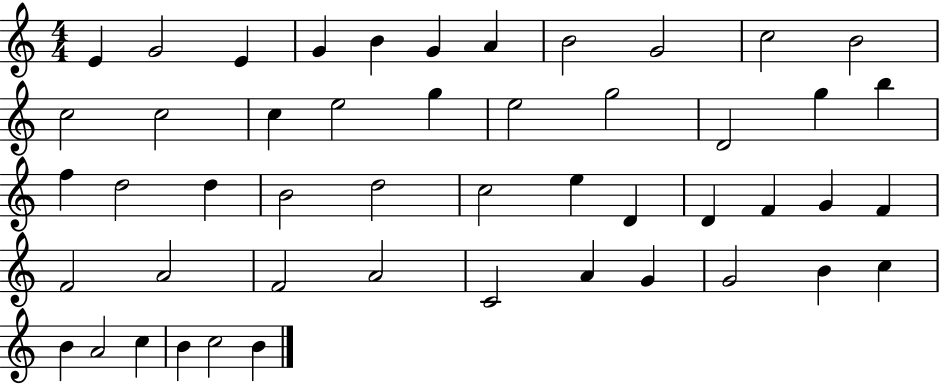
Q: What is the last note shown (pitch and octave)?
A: B4